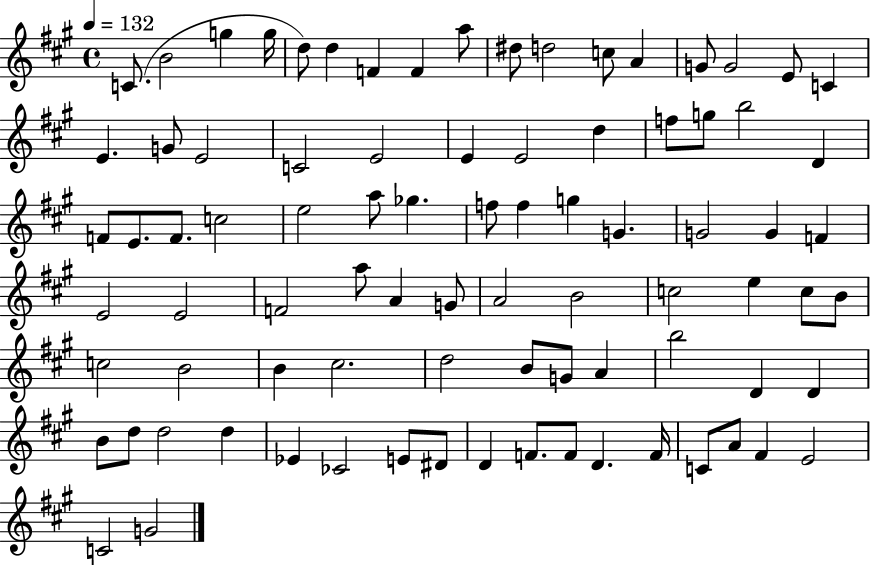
{
  \clef treble
  \time 4/4
  \defaultTimeSignature
  \key a \major
  \tempo 4 = 132
  c'8.( b'2 g''4 g''16 | d''8) d''4 f'4 f'4 a''8 | dis''8 d''2 c''8 a'4 | g'8 g'2 e'8 c'4 | \break e'4. g'8 e'2 | c'2 e'2 | e'4 e'2 d''4 | f''8 g''8 b''2 d'4 | \break f'8 e'8. f'8. c''2 | e''2 a''8 ges''4. | f''8 f''4 g''4 g'4. | g'2 g'4 f'4 | \break e'2 e'2 | f'2 a''8 a'4 g'8 | a'2 b'2 | c''2 e''4 c''8 b'8 | \break c''2 b'2 | b'4 cis''2. | d''2 b'8 g'8 a'4 | b''2 d'4 d'4 | \break b'8 d''8 d''2 d''4 | ees'4 ces'2 e'8 dis'8 | d'4 f'8. f'8 d'4. f'16 | c'8 a'8 fis'4 e'2 | \break c'2 g'2 | \bar "|."
}